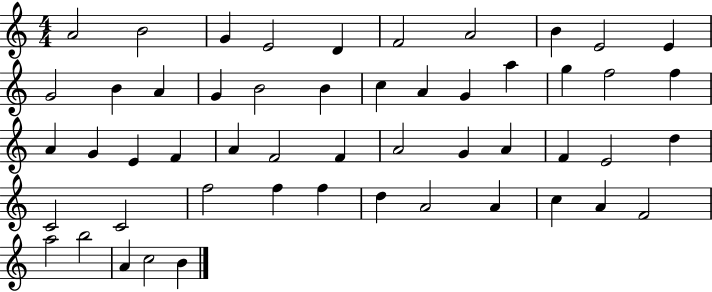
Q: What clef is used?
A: treble